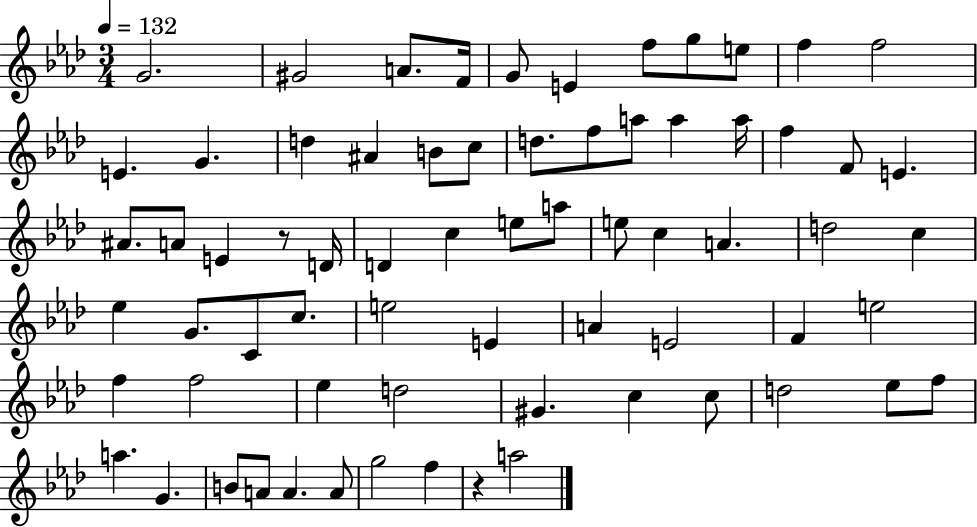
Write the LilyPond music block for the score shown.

{
  \clef treble
  \numericTimeSignature
  \time 3/4
  \key aes \major
  \tempo 4 = 132
  g'2. | gis'2 a'8. f'16 | g'8 e'4 f''8 g''8 e''8 | f''4 f''2 | \break e'4. g'4. | d''4 ais'4 b'8 c''8 | d''8. f''8 a''8 a''4 a''16 | f''4 f'8 e'4. | \break ais'8. a'8 e'4 r8 d'16 | d'4 c''4 e''8 a''8 | e''8 c''4 a'4. | d''2 c''4 | \break ees''4 g'8. c'8 c''8. | e''2 e'4 | a'4 e'2 | f'4 e''2 | \break f''4 f''2 | ees''4 d''2 | gis'4. c''4 c''8 | d''2 ees''8 f''8 | \break a''4. g'4. | b'8 a'8 a'4. a'8 | g''2 f''4 | r4 a''2 | \break \bar "|."
}